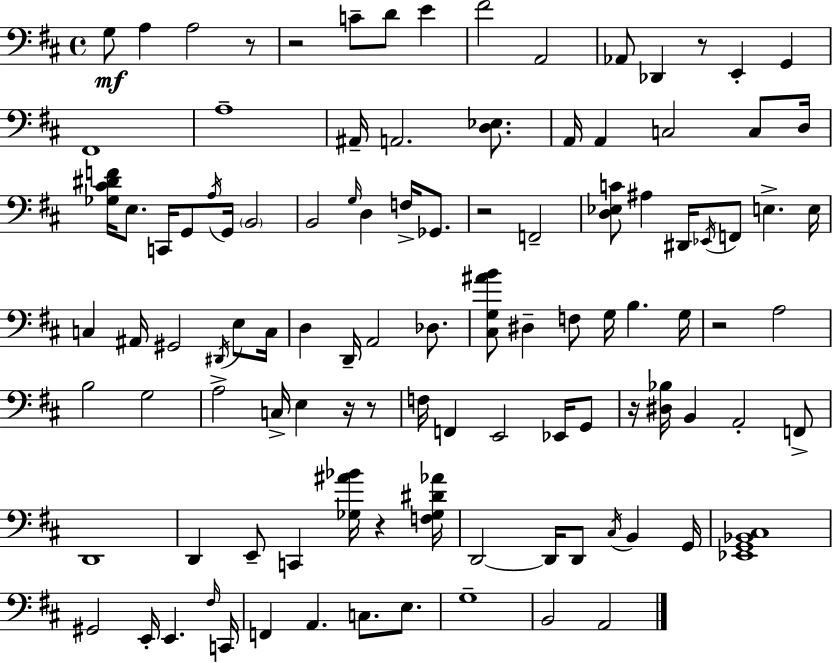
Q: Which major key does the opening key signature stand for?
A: D major